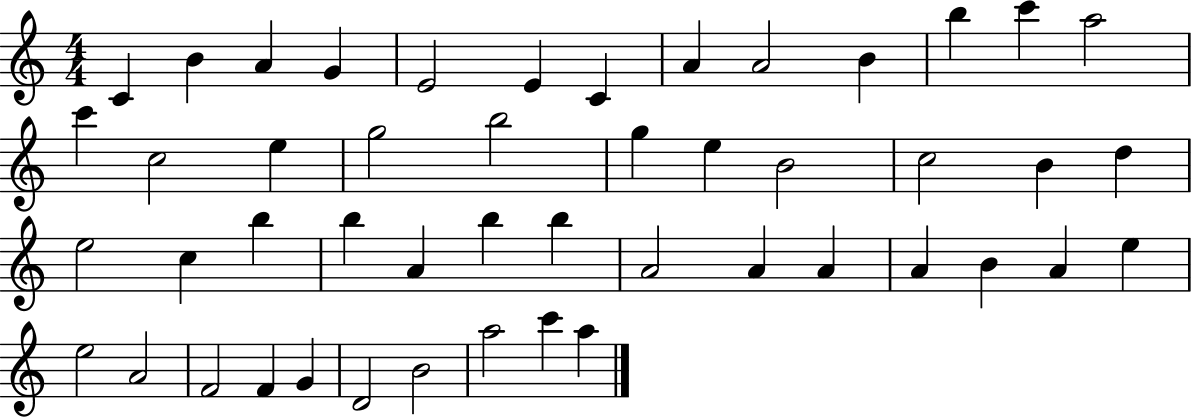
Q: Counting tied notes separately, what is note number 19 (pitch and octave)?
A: G5